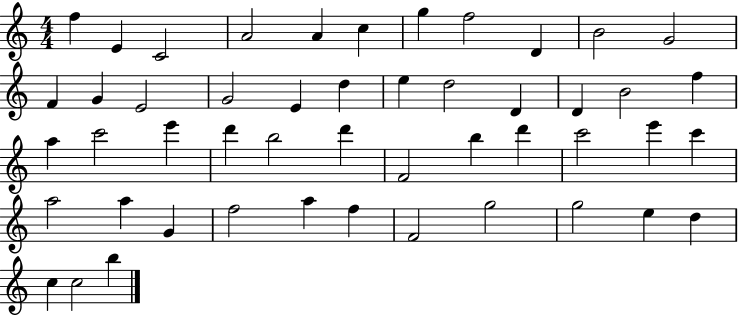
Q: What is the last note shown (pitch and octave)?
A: B5